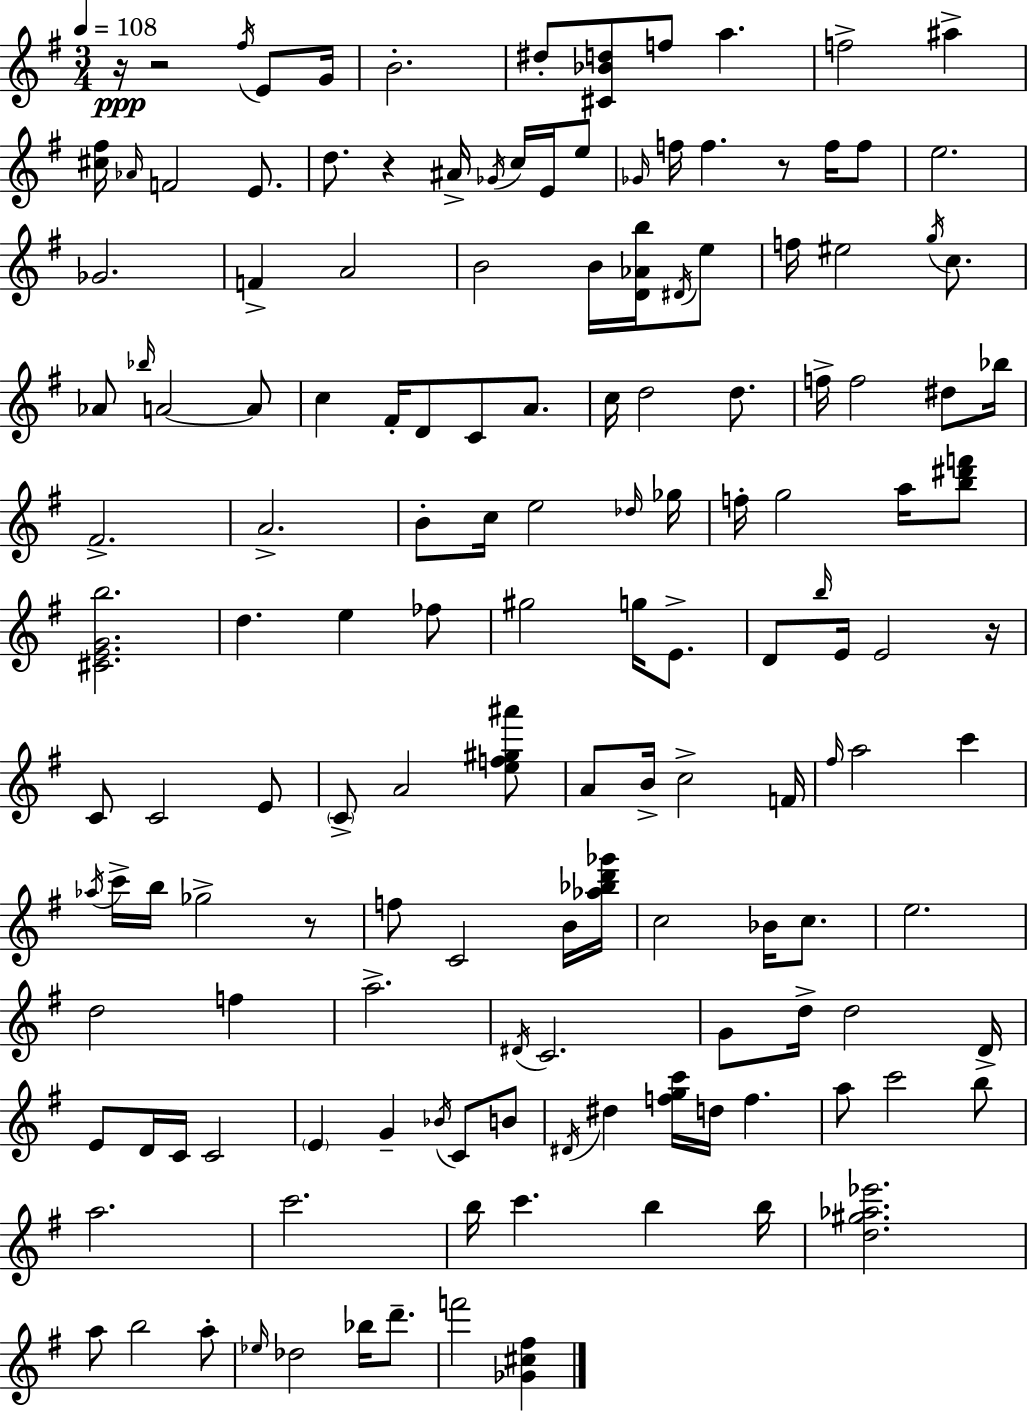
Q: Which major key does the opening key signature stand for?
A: G major